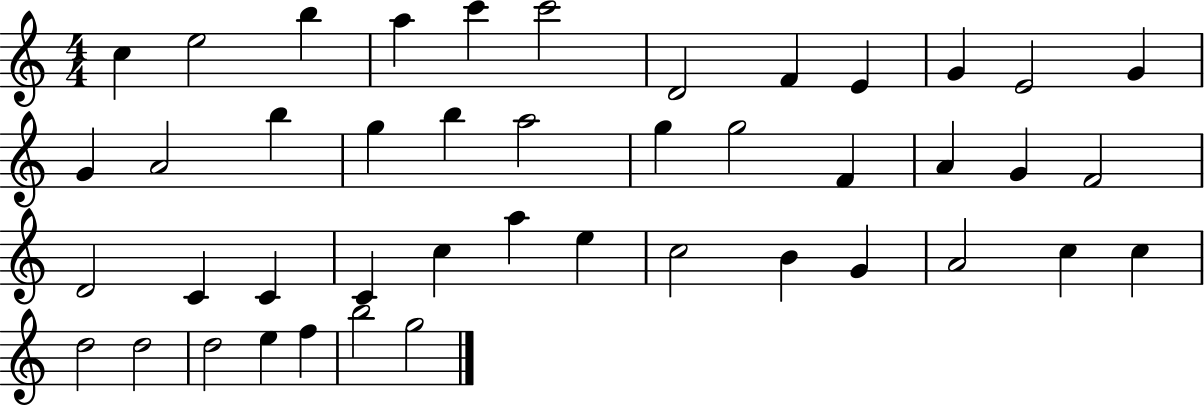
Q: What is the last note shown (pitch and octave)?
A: G5